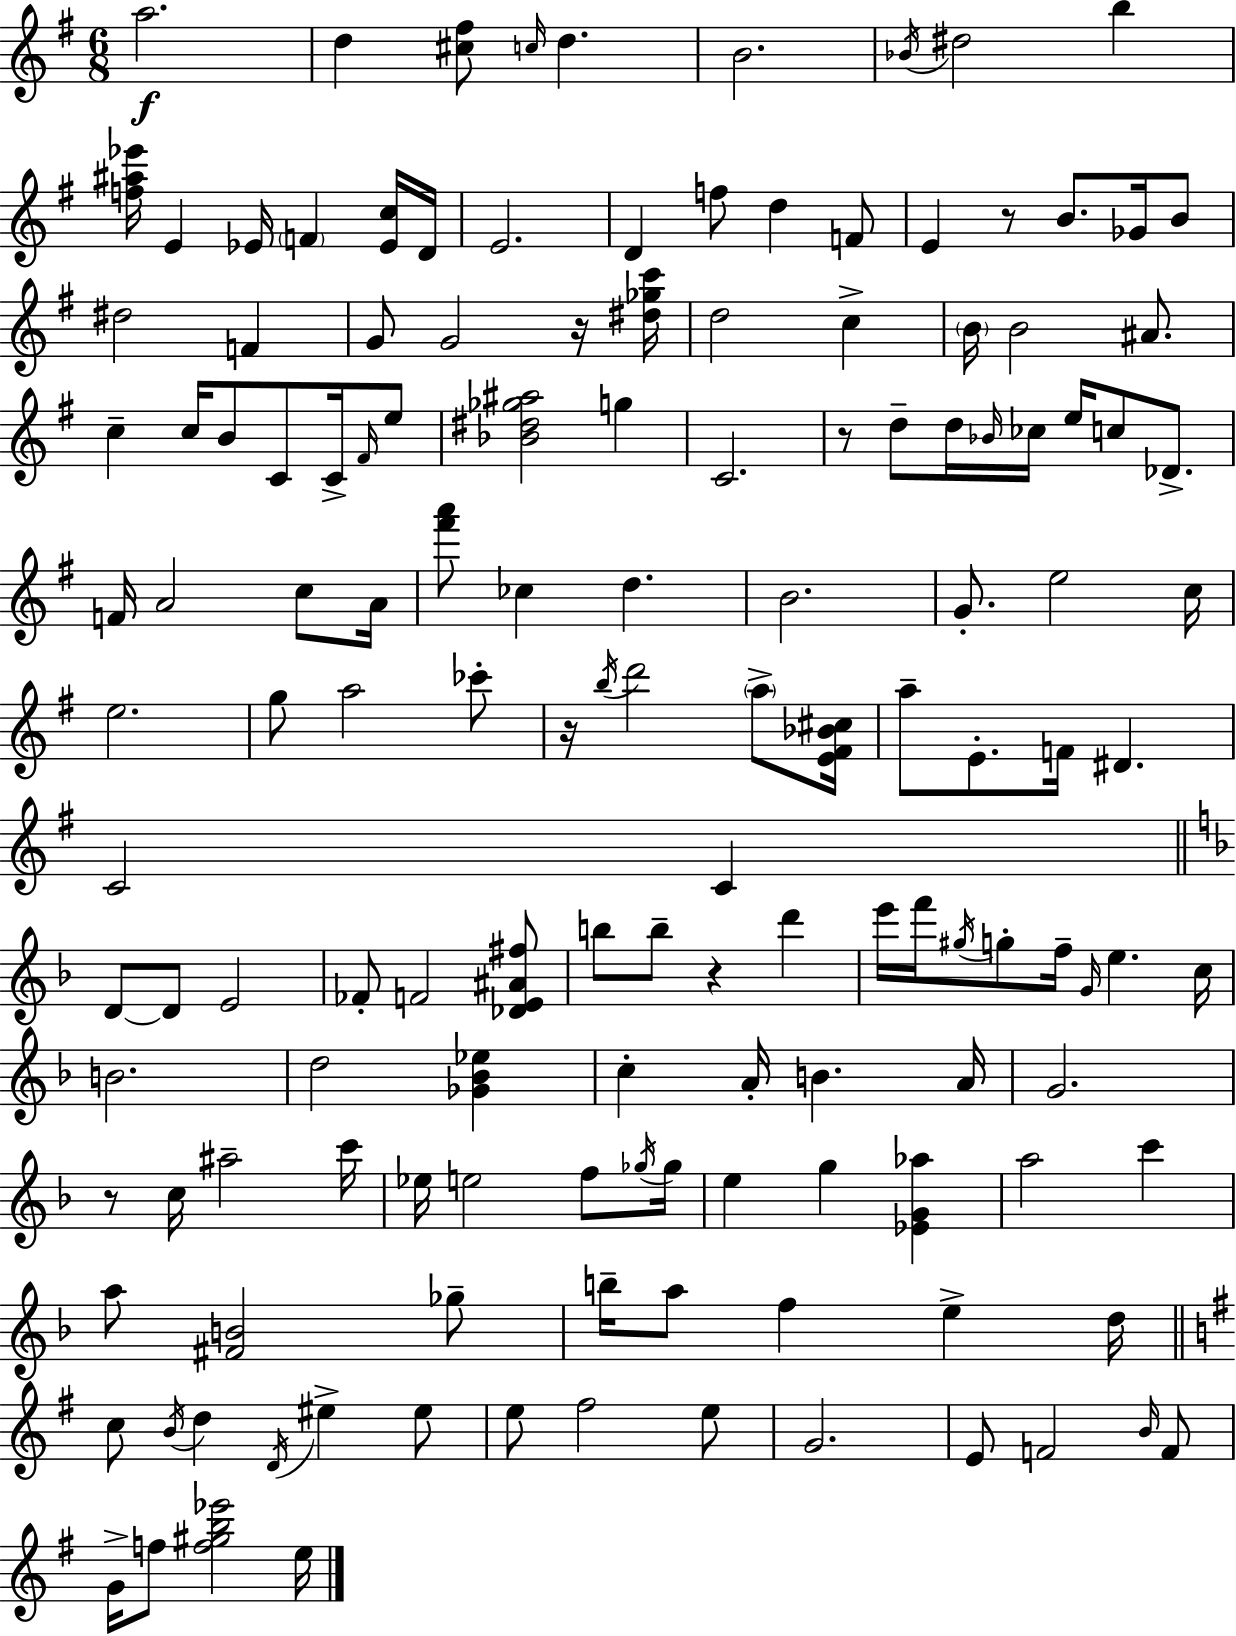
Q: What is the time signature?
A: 6/8